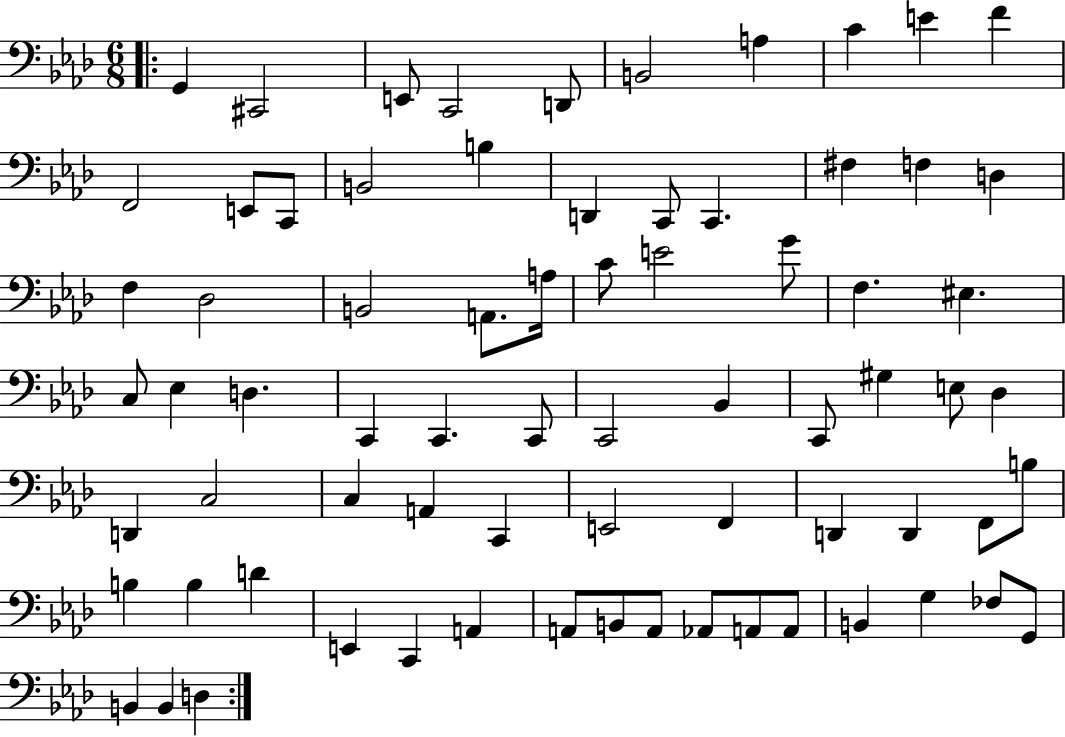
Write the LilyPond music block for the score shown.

{
  \clef bass
  \numericTimeSignature
  \time 6/8
  \key aes \major
  \repeat volta 2 { \bar ".|:" g,4 cis,2 | e,8 c,2 d,8 | b,2 a4 | c'4 e'4 f'4 | \break f,2 e,8 c,8 | b,2 b4 | d,4 c,8 c,4. | fis4 f4 d4 | \break f4 des2 | b,2 a,8. a16 | c'8 e'2 g'8 | f4. eis4. | \break c8 ees4 d4. | c,4 c,4. c,8 | c,2 bes,4 | c,8 gis4 e8 des4 | \break d,4 c2 | c4 a,4 c,4 | e,2 f,4 | d,4 d,4 f,8 b8 | \break b4 b4 d'4 | e,4 c,4 a,4 | a,8 b,8 a,8 aes,8 a,8 a,8 | b,4 g4 fes8 g,8 | \break b,4 b,4 d4 | }
}